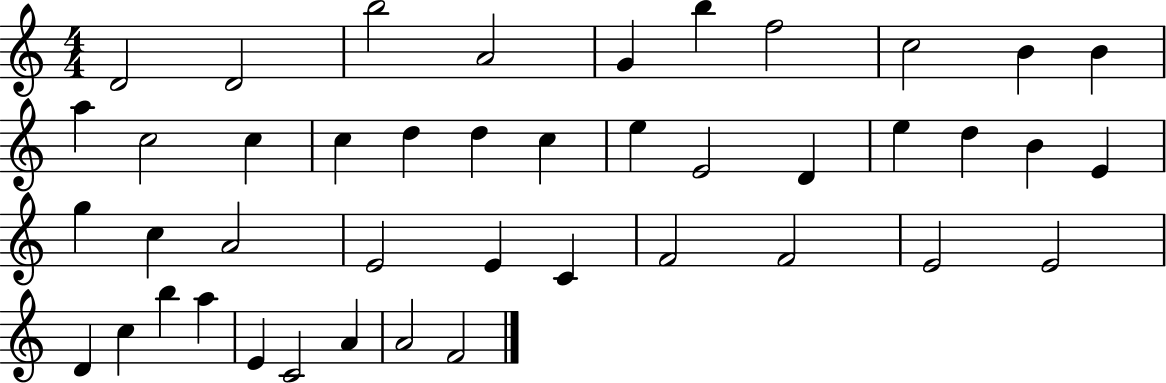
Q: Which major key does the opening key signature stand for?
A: C major